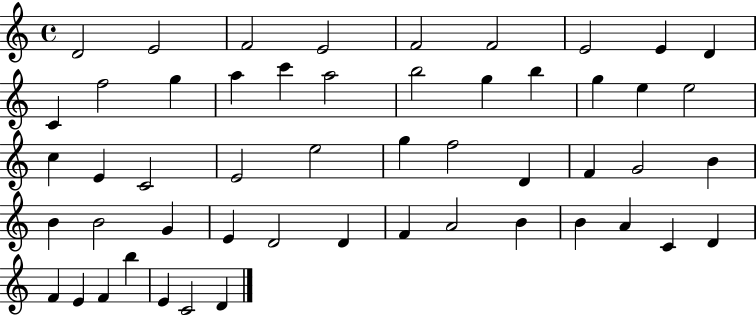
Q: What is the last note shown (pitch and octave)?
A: D4